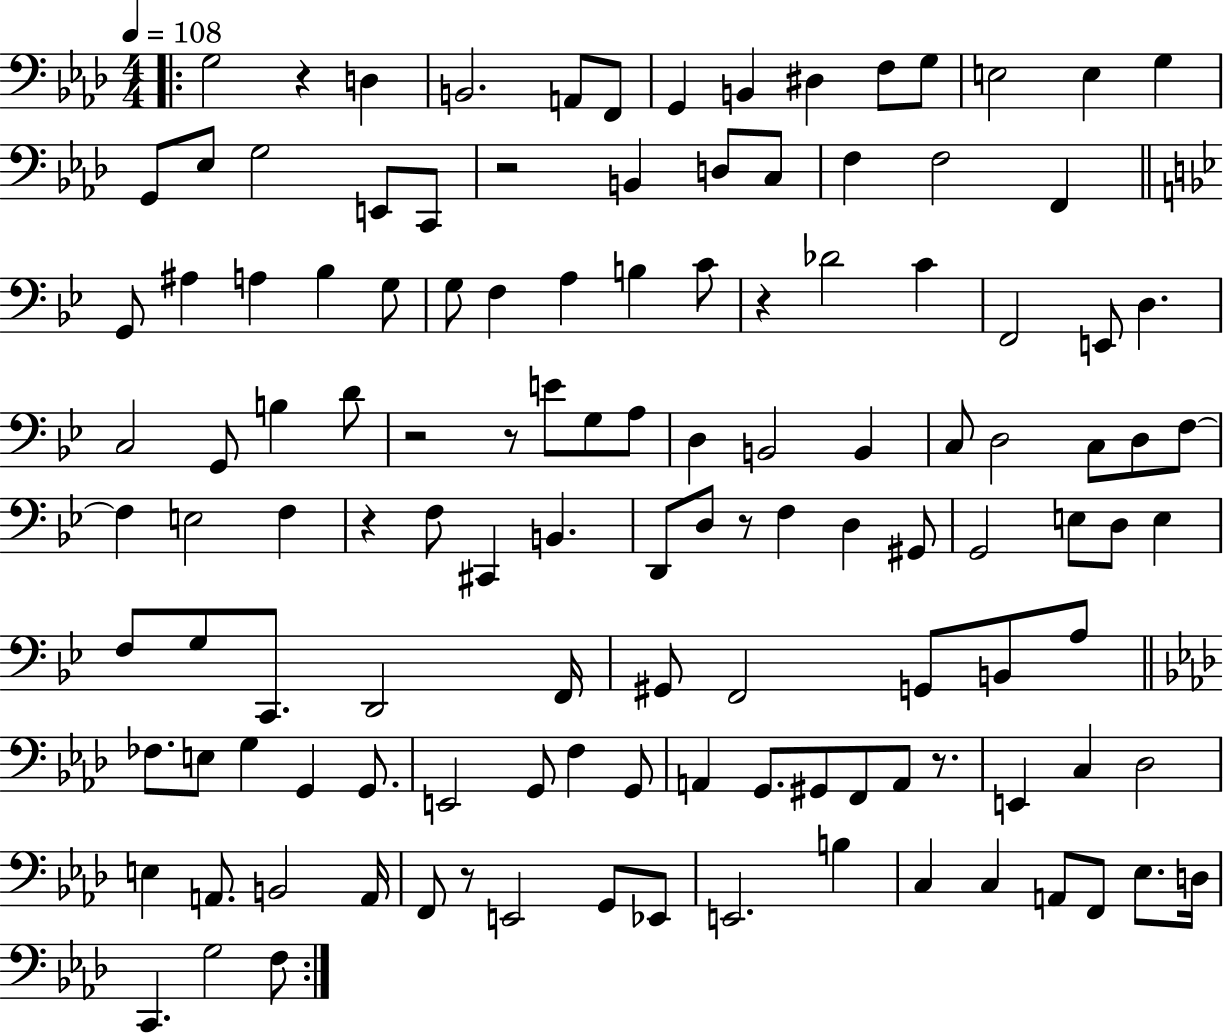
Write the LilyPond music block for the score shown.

{
  \clef bass
  \numericTimeSignature
  \time 4/4
  \key aes \major
  \tempo 4 = 108
  \repeat volta 2 { \bar ".|:" g2 r4 d4 | b,2. a,8 f,8 | g,4 b,4 dis4 f8 g8 | e2 e4 g4 | \break g,8 ees8 g2 e,8 c,8 | r2 b,4 d8 c8 | f4 f2 f,4 | \bar "||" \break \key bes \major g,8 ais4 a4 bes4 g8 | g8 f4 a4 b4 c'8 | r4 des'2 c'4 | f,2 e,8 d4. | \break c2 g,8 b4 d'8 | r2 r8 e'8 g8 a8 | d4 b,2 b,4 | c8 d2 c8 d8 f8~ | \break f4 e2 f4 | r4 f8 cis,4 b,4. | d,8 d8 r8 f4 d4 gis,8 | g,2 e8 d8 e4 | \break f8 g8 c,8. d,2 f,16 | gis,8 f,2 g,8 b,8 a8 | \bar "||" \break \key f \minor fes8. e8 g4 g,4 g,8. | e,2 g,8 f4 g,8 | a,4 g,8. gis,8 f,8 a,8 r8. | e,4 c4 des2 | \break e4 a,8. b,2 a,16 | f,8 r8 e,2 g,8 ees,8 | e,2. b4 | c4 c4 a,8 f,8 ees8. d16 | \break c,4. g2 f8 | }
}